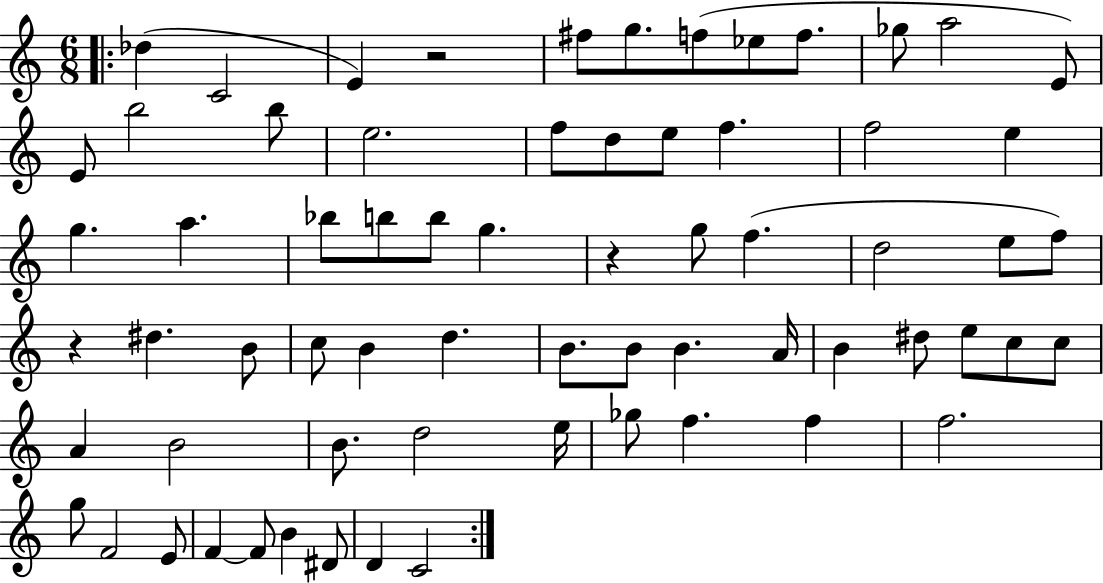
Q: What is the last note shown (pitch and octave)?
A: C4